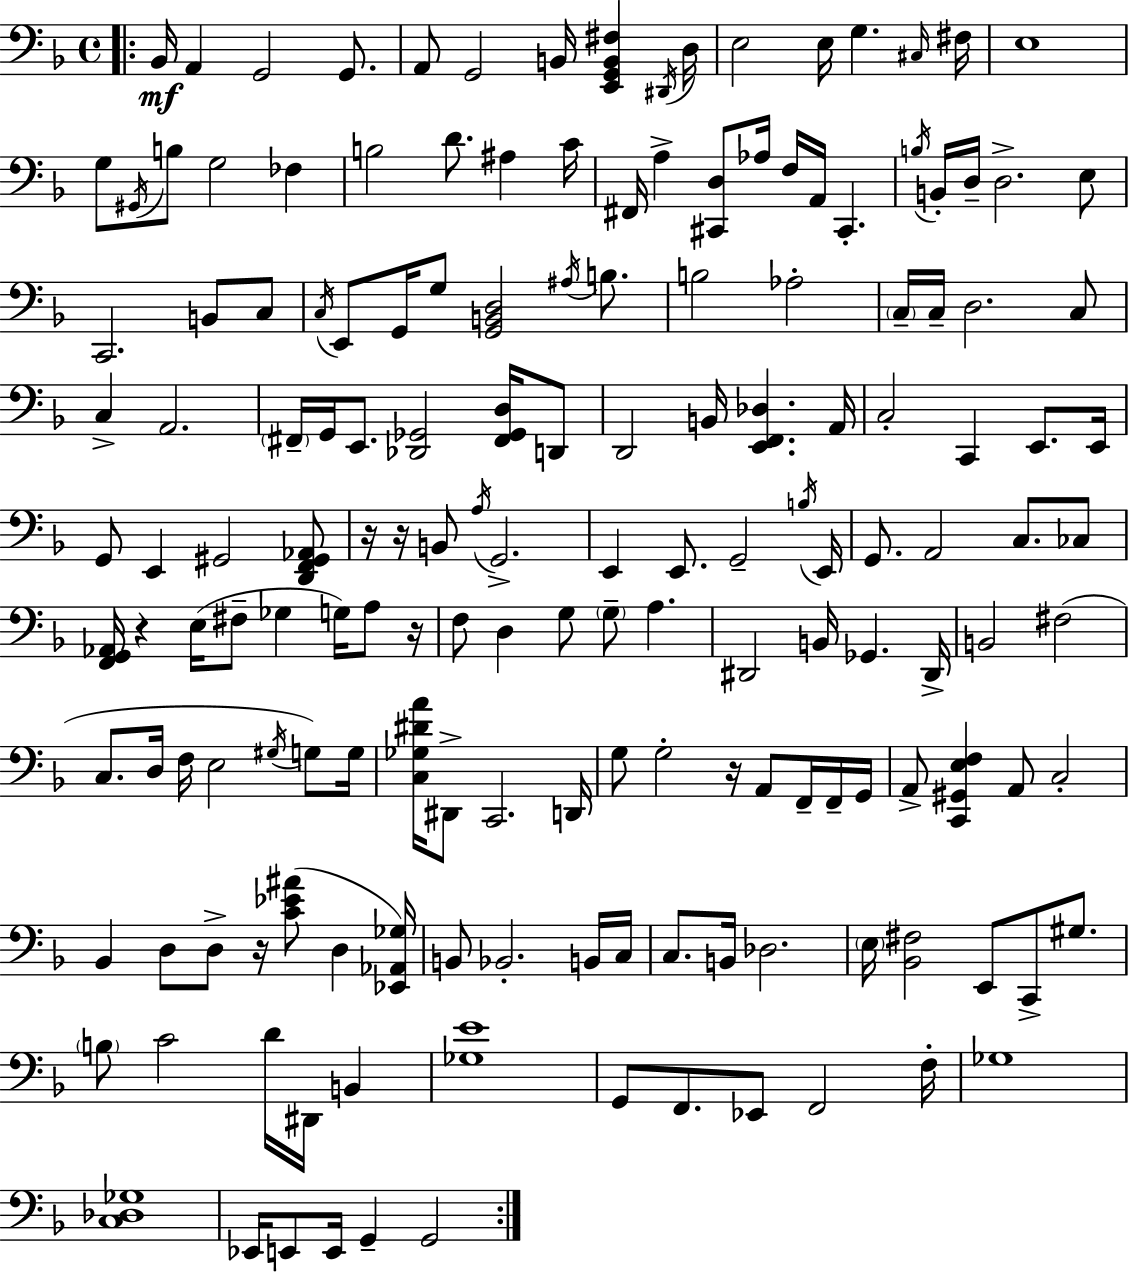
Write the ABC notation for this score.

X:1
T:
M:C
L:1/8
K:Dm clef=bass
|: !mf!B,,/2 A,,2 G,,4 G,,3/2 | A,, G,,4 =B,,/2 [E,,G,,=B,,^F,]2 {/^D,,/2} =D,/2 | E,4 E,/2 G,3 {^C,/2} ^F,/2 | E,8 |
G, {/^G,,/2} =B, =G,4 _F,2 | =B,4 D3/2 ^A,2 C/2 | ^F,,/2 !accent!A,2 [^C,,D,] _A,/2 =F,/2 =A,,/2 .^C,,3 | {/=B,/2} .=B,,/2 !tenuto!D,/2 !accent!D,6 E, |
C,,6 =B,, C, | {/C,/2} E,, G,,/2 G, [G,,=B,,D,]4 {/^A,/2} =B,3/2 | =B,4 ._A,4 | !tenuto!C,/2 !tenuto!C,/2 D,6 C, |
!accent!C,2 A,,6 | !tenuto!^F,,/2 G,,/2 E,,3/2 [_D,,_G,,]4 [^F,,_G,,=D,]/2 =D,, | D,,4 =B,,/2 [E,,F,,_D,]3 A,,/2 | .C,4 C,,2 E,,3/2 E,,/2 |
G,, E,,2 ^G,,4 [D,,F,,^G,,_A,,] | z/2 z/2 =B,, {/A,/2} !accent!G,,6 | E,,2 E,,3/2 !tenuto!G,,4 {/=B,/2} E,,/2 | G,,3/2 A,,4 C,3/2 _C, |
[F,,G,,_A,,]/2 z2 (E,/2 !tenuto!^F, _G,2 =G,/2) =A, z/2 | F, D,2 G, !tenuto!G, A,3 | ^D,,4 =B,,/2 _G,,3 !accent!^D,,/2 | =B,,4 (^F,4 |
C,3/2 D,/2 F,/2 E,4 {/^G,/2} =G,) =G,/2 | [C,_G,^DA]/2 !accent!^D,, C,,6 =D,,/2 | G, .G,4 z/2 A,, !tenuto!F,,/2 !tenuto!F,,/2 G,,/2 | !accent!A,, [C,,^G,,E,F,]2 A,, .C,4 |
B,,2 D, !accent!D, z/2 ([C_E^A] D,2 [_E,,_A,,_G,]/2) | =B,, ._B,,6 =B,,/2 C,/2 | C,3/2 =B,,/2 _D,6 | E,/2 [B,,^F,]4 E,, !accent!C,, ^G,3/2 |
=B, C4 D/2 ^D,,/2 =B,,2 | [_G,E]8 | G,, F,,3/2 _E,, F,,4 .F,/2 | _G,8 |
[C,_D,_G,]8 | _E,,/2 =E,, =E,,/2 !tenuto!G,,2 G,,4 :|